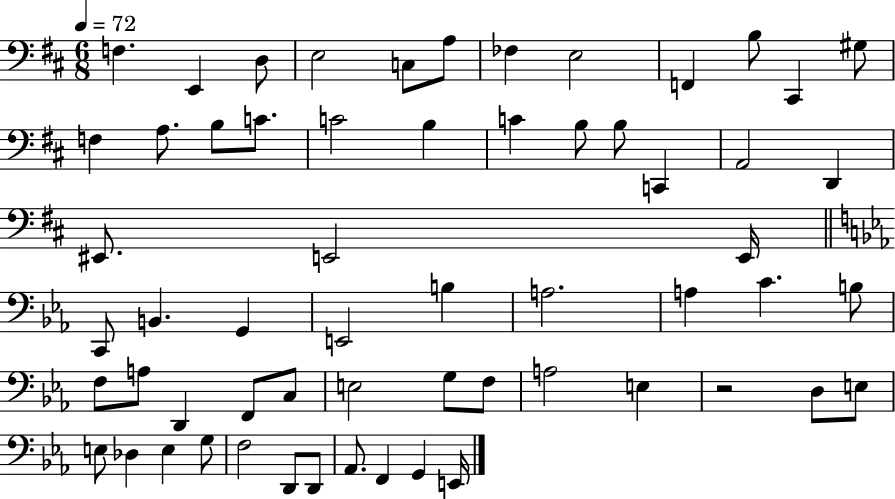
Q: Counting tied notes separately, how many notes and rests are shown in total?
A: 60